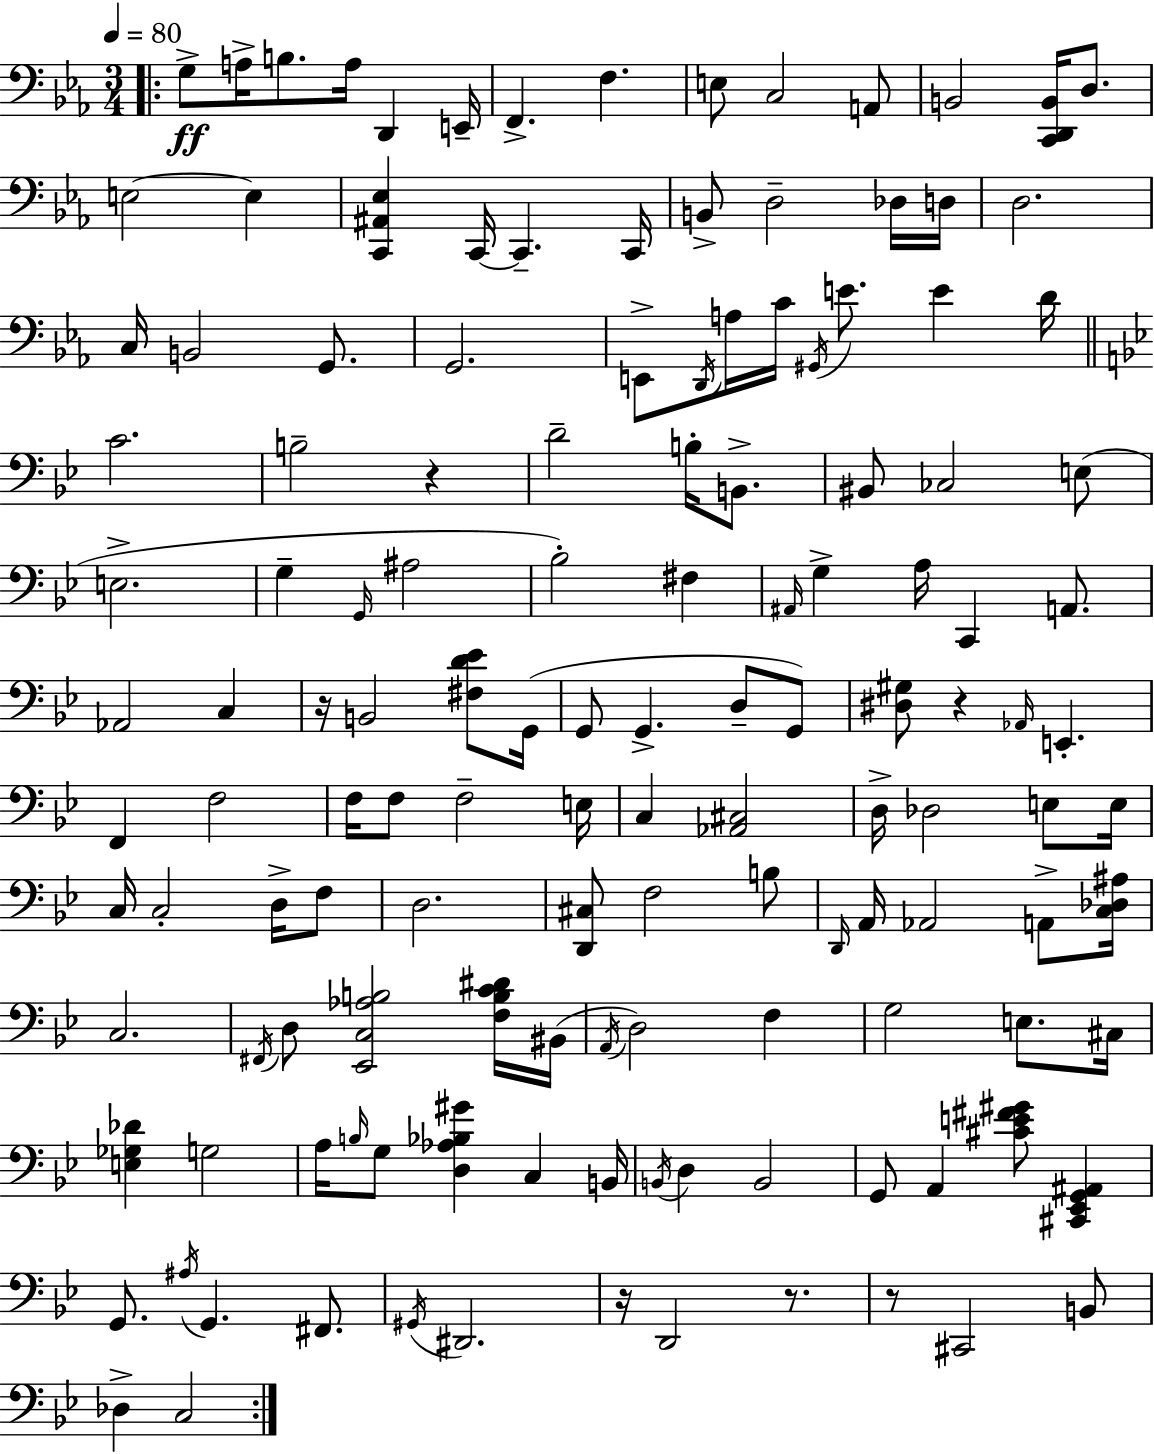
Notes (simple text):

G3/e A3/s B3/e. A3/s D2/q E2/s F2/q. F3/q. E3/e C3/h A2/e B2/h [C2,D2,B2]/s D3/e. E3/h E3/q [C2,A#2,Eb3]/q C2/s C2/q. C2/s B2/e D3/h Db3/s D3/s D3/h. C3/s B2/h G2/e. G2/h. E2/e {D2/s} A3/s C4/s {G#2/s} E4/e. E4/q D4/s C4/h. B3/h R/q D4/h B3/s B2/e. B#2/e Cb3/h E3/e E3/h. G3/q {G2/s} A#3/h Bb3/h F#3/q {A#2/s} G3/q A3/s C2/q A2/e. Ab2/h C3/q R/s B2/h [F#3,D4,Eb4]/e G2/s G2/e G2/q. D3/e G2/e [D#3,G#3]/e R/q {Ab2/s} E2/q. F2/q F3/h F3/s F3/e F3/h E3/s C3/q [Ab2,C#3]/h D3/s Db3/h E3/e E3/s C3/s C3/h D3/s F3/e D3/h. [D2,C#3]/e F3/h B3/e {D2/s} A2/s Ab2/h A2/e [C3,Db3,A#3]/s C3/h. {F#2/s} D3/e [Eb2,C3,Ab3,B3]/h [F3,B3,C4,D#4]/s B#2/s {A2/s} D3/h F3/q G3/h E3/e. C#3/s [E3,Gb3,Db4]/q G3/h A3/s {B3/s} G3/e [D3,Ab3,Bb3,G#4]/q C3/q B2/s {B2/s} D3/q B2/h G2/e A2/q [C#4,E4,F#4,G#4]/e [C#2,Eb2,G2,A#2]/q G2/e. {A#3/s} G2/q. F#2/e. {G#2/s} D#2/h. R/s D2/h R/e. R/e C#2/h B2/e Db3/q C3/h